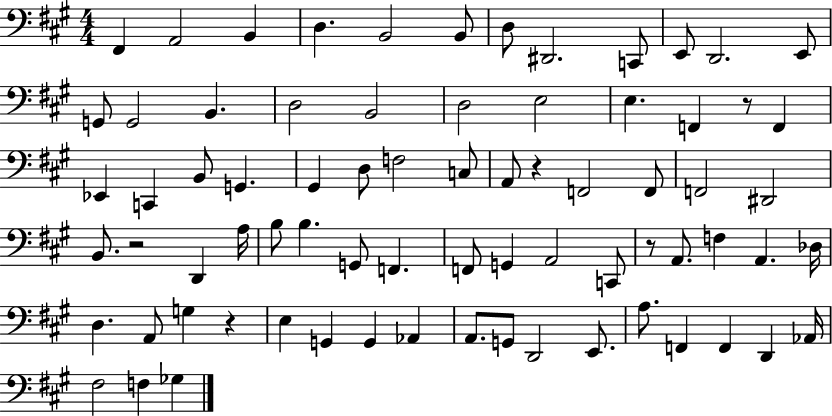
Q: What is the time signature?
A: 4/4